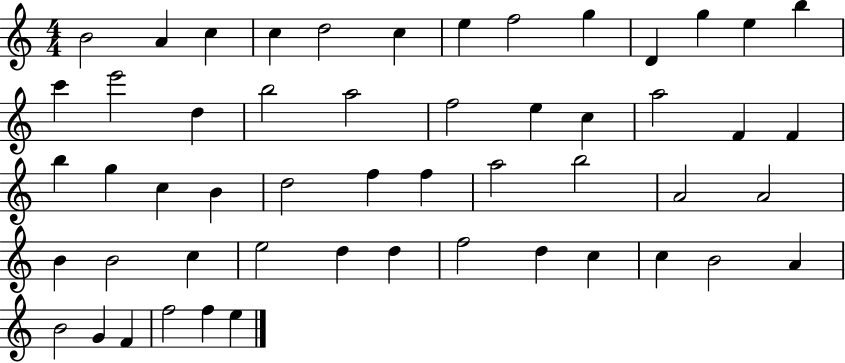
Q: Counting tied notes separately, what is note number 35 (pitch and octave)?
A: A4